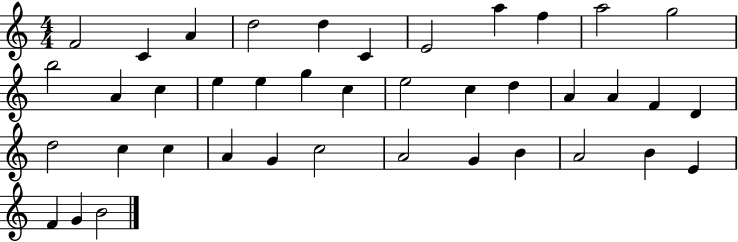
{
  \clef treble
  \numericTimeSignature
  \time 4/4
  \key c \major
  f'2 c'4 a'4 | d''2 d''4 c'4 | e'2 a''4 f''4 | a''2 g''2 | \break b''2 a'4 c''4 | e''4 e''4 g''4 c''4 | e''2 c''4 d''4 | a'4 a'4 f'4 d'4 | \break d''2 c''4 c''4 | a'4 g'4 c''2 | a'2 g'4 b'4 | a'2 b'4 e'4 | \break f'4 g'4 b'2 | \bar "|."
}